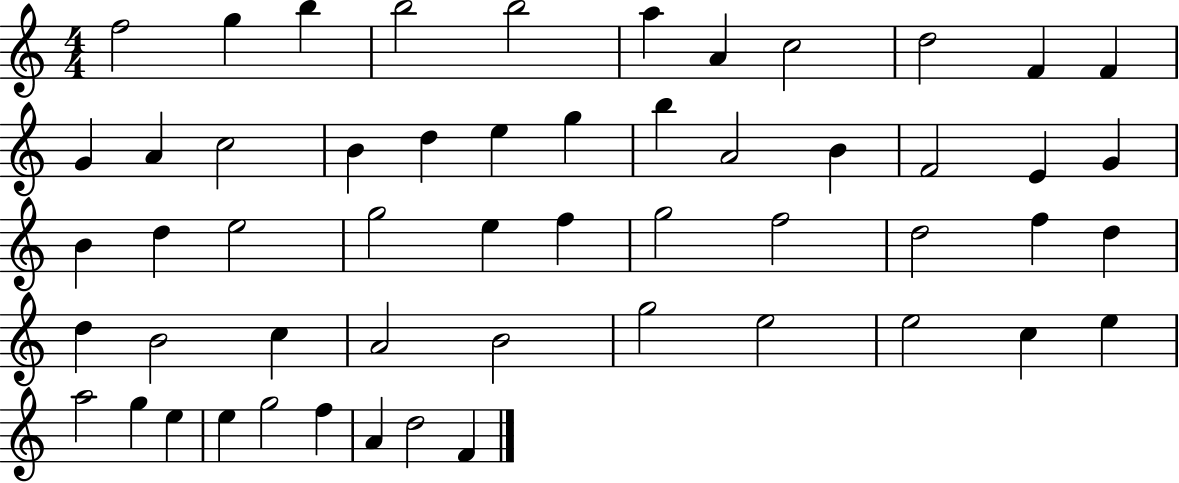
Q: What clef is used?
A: treble